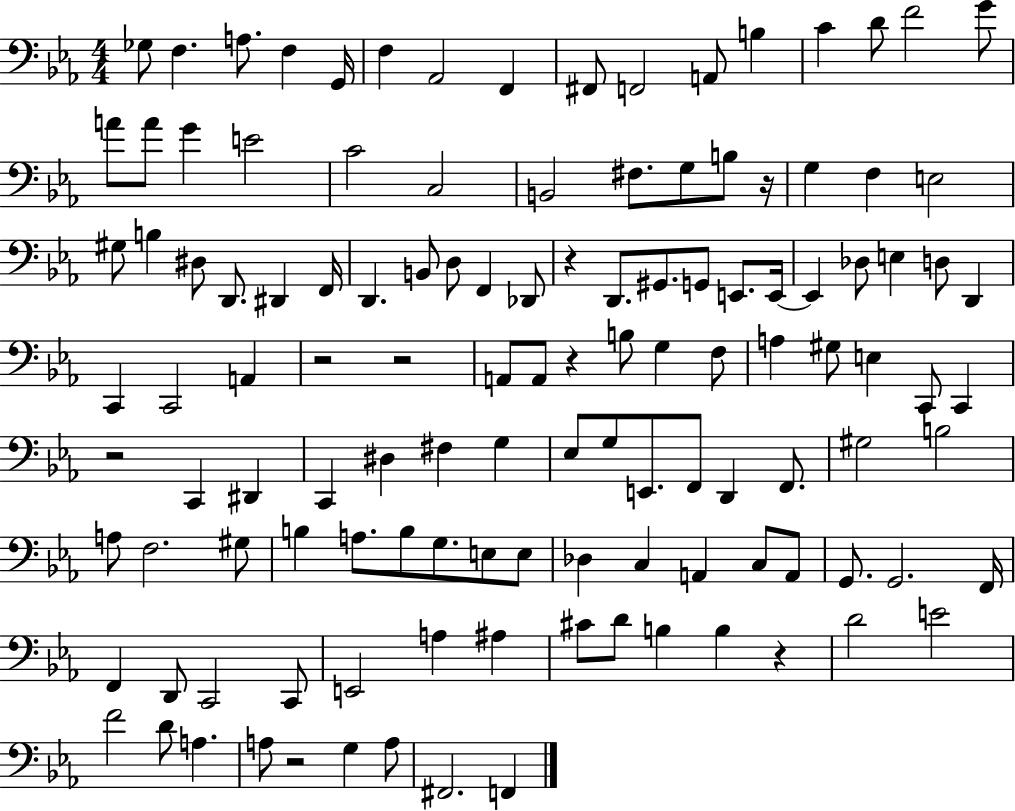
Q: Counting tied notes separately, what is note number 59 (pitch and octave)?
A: A3